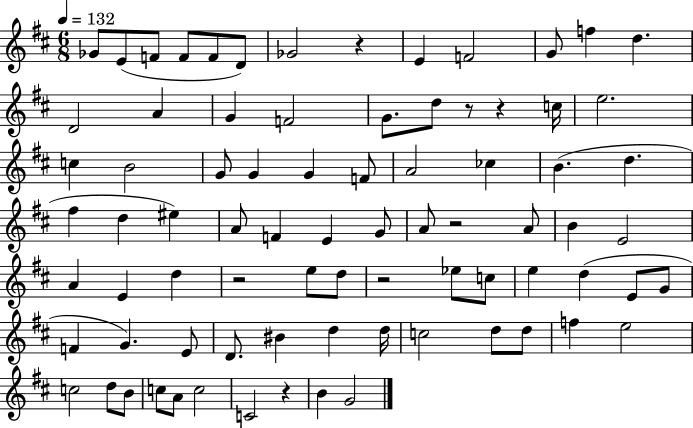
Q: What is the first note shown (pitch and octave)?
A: Gb4